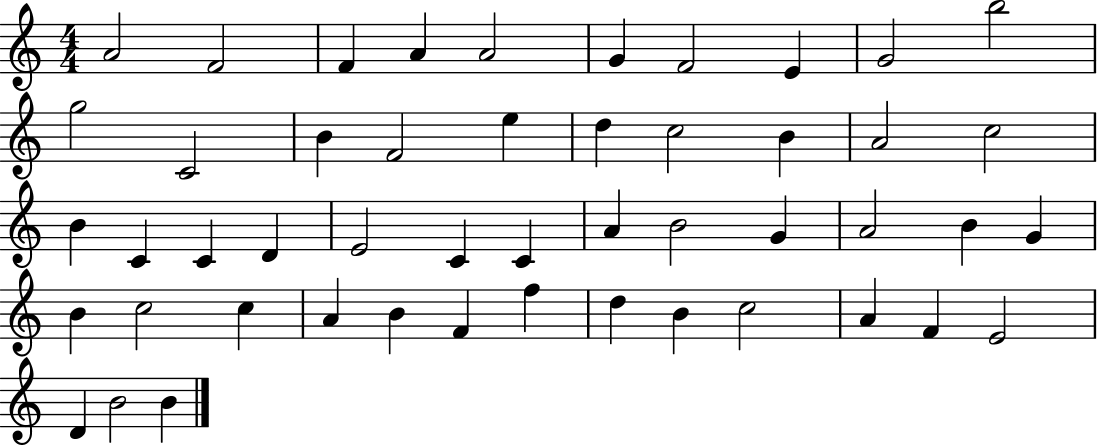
{
  \clef treble
  \numericTimeSignature
  \time 4/4
  \key c \major
  a'2 f'2 | f'4 a'4 a'2 | g'4 f'2 e'4 | g'2 b''2 | \break g''2 c'2 | b'4 f'2 e''4 | d''4 c''2 b'4 | a'2 c''2 | \break b'4 c'4 c'4 d'4 | e'2 c'4 c'4 | a'4 b'2 g'4 | a'2 b'4 g'4 | \break b'4 c''2 c''4 | a'4 b'4 f'4 f''4 | d''4 b'4 c''2 | a'4 f'4 e'2 | \break d'4 b'2 b'4 | \bar "|."
}